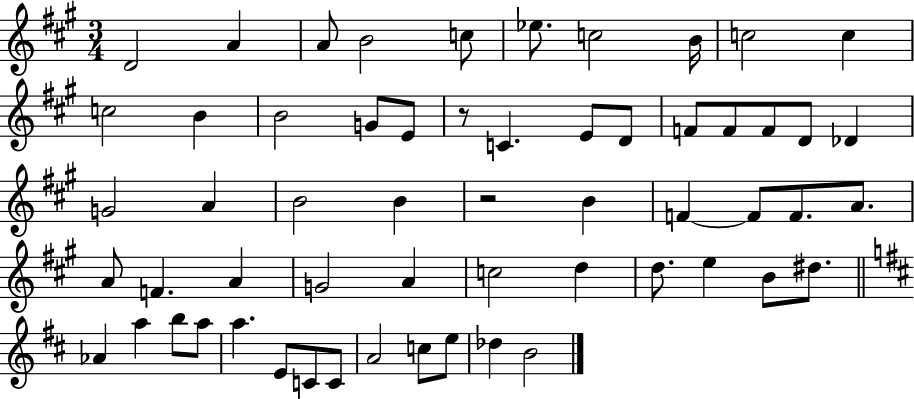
D4/h A4/q A4/e B4/h C5/e Eb5/e. C5/h B4/s C5/h C5/q C5/h B4/q B4/h G4/e E4/e R/e C4/q. E4/e D4/e F4/e F4/e F4/e D4/e Db4/q G4/h A4/q B4/h B4/q R/h B4/q F4/q F4/e F4/e. A4/e. A4/e F4/q. A4/q G4/h A4/q C5/h D5/q D5/e. E5/q B4/e D#5/e. Ab4/q A5/q B5/e A5/e A5/q. E4/e C4/e C4/e A4/h C5/e E5/e Db5/q B4/h